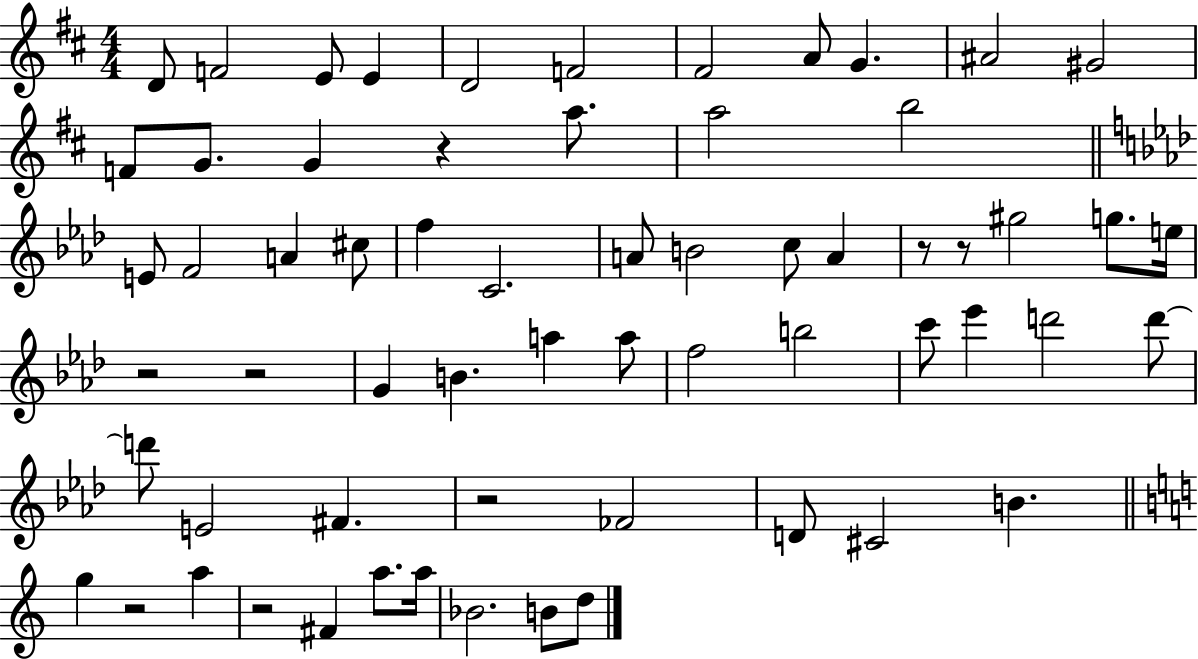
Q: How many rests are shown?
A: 8